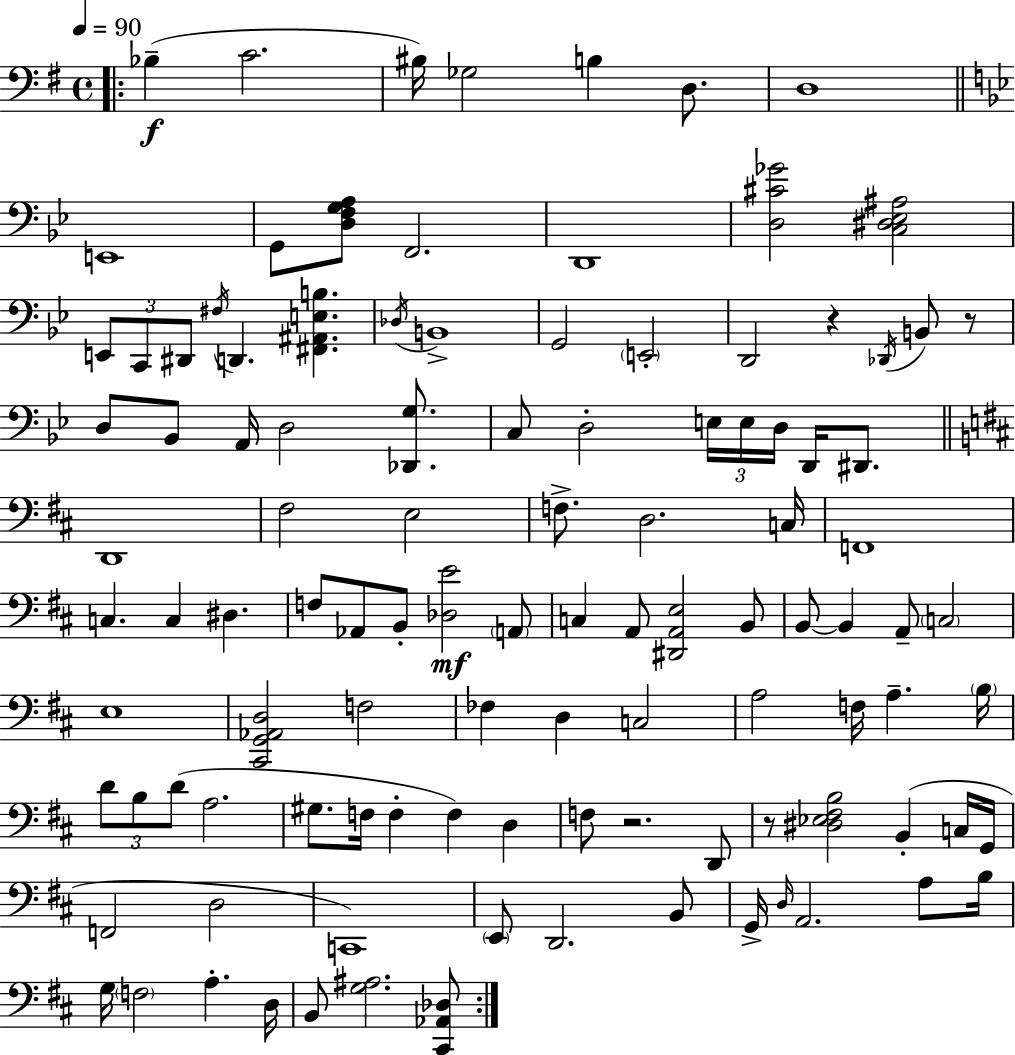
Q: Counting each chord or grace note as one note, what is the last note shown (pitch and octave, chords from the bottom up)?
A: [C#2,Ab2,Db3]